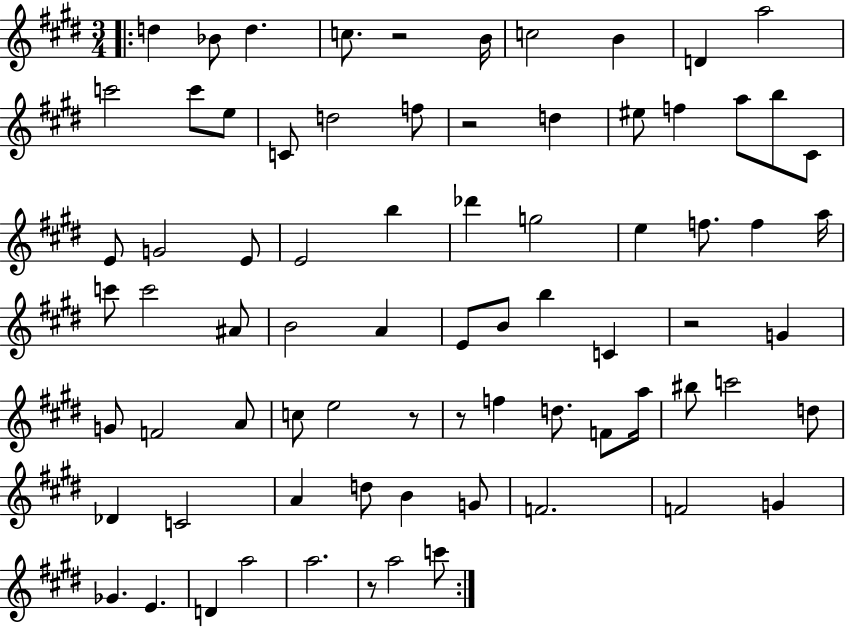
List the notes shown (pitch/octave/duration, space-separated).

D5/q Bb4/e D5/q. C5/e. R/h B4/s C5/h B4/q D4/q A5/h C6/h C6/e E5/e C4/e D5/h F5/e R/h D5/q E#5/e F5/q A5/e B5/e C#4/e E4/e G4/h E4/e E4/h B5/q Db6/q G5/h E5/q F5/e. F5/q A5/s C6/e C6/h A#4/e B4/h A4/q E4/e B4/e B5/q C4/q R/h G4/q G4/e F4/h A4/e C5/e E5/h R/e R/e F5/q D5/e. F4/e A5/s B#5/e C6/h D5/e Db4/q C4/h A4/q D5/e B4/q G4/e F4/h. F4/h G4/q Gb4/q. E4/q. D4/q A5/h A5/h. R/e A5/h C6/e